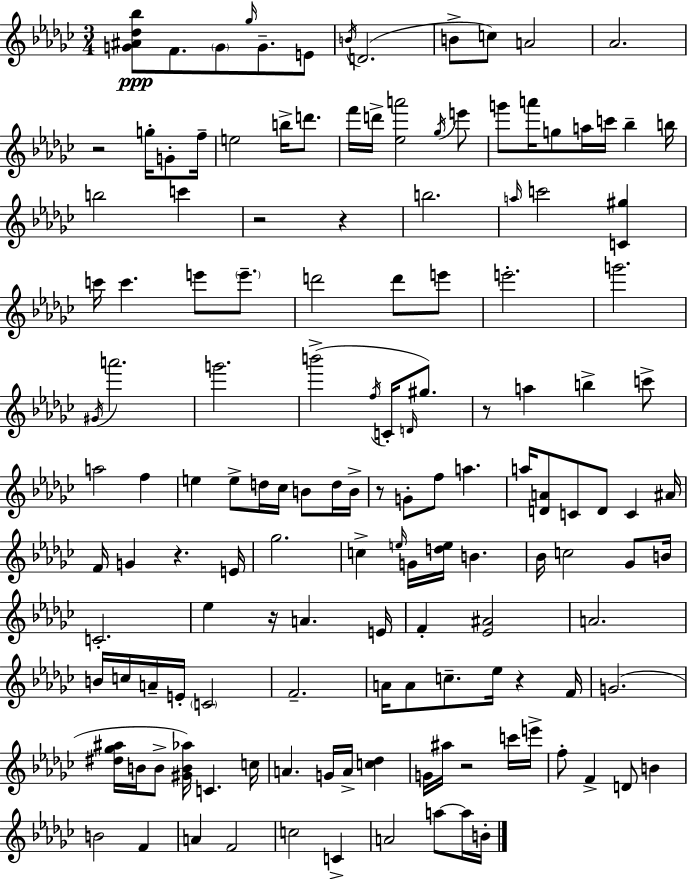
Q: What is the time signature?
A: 3/4